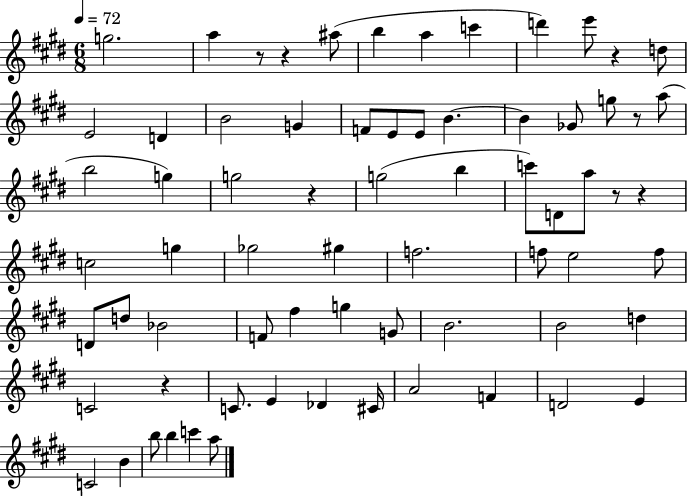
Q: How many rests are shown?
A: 8